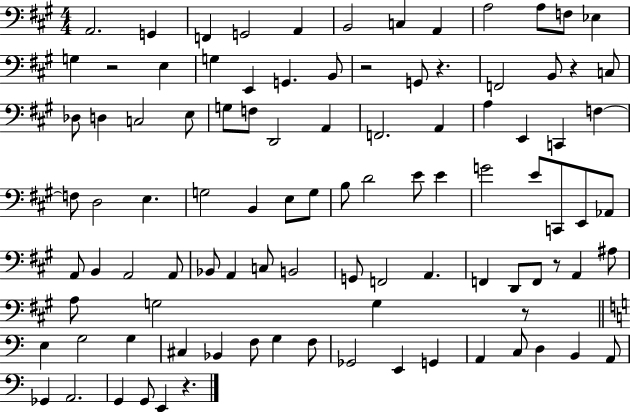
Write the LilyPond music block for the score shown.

{
  \clef bass
  \numericTimeSignature
  \time 4/4
  \key a \major
  a,2. g,4 | f,4 g,2 a,4 | b,2 c4 a,4 | a2 a8 f8 ees4 | \break g4 r2 e4 | g4 e,4 g,4. b,8 | r2 g,8 r4. | f,2 b,8 r4 c8 | \break des8 d4 c2 e8 | g8 f8 d,2 a,4 | f,2. a,4 | a4 e,4 c,4 f4~ | \break f8 d2 e4. | g2 b,4 e8 g8 | b8 d'2 e'8 e'4 | g'2 e'8 c,8 e,8 aes,8 | \break a,8 b,4 a,2 a,8 | bes,8 a,4 c8 b,2 | g,8 f,2 a,4. | f,4 d,8 f,8 r8 a,4 ais8 | \break a8 g2 g4 r8 | \bar "||" \break \key c \major e4 g2 g4 | cis4 bes,4 f8 g4 f8 | ges,2 e,4 g,4 | a,4 c8 d4 b,4 a,8 | \break ges,4 a,2. | g,4 g,8 e,4 r4. | \bar "|."
}